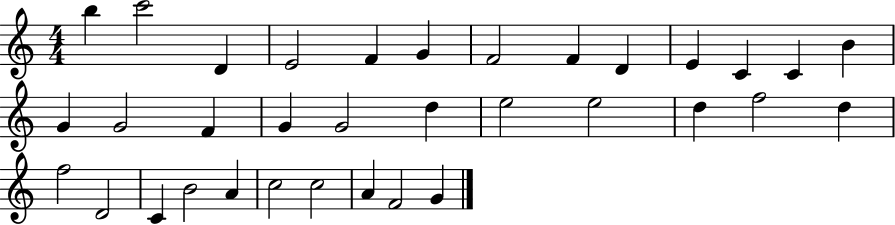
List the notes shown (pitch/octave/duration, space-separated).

B5/q C6/h D4/q E4/h F4/q G4/q F4/h F4/q D4/q E4/q C4/q C4/q B4/q G4/q G4/h F4/q G4/q G4/h D5/q E5/h E5/h D5/q F5/h D5/q F5/h D4/h C4/q B4/h A4/q C5/h C5/h A4/q F4/h G4/q